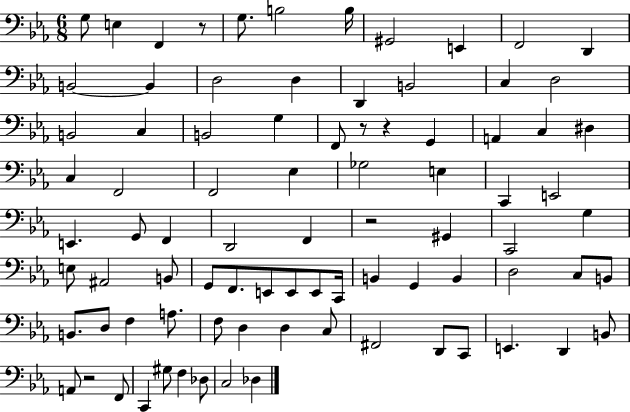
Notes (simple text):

G3/e E3/q F2/q R/e G3/e. B3/h B3/s G#2/h E2/q F2/h D2/q B2/h B2/q D3/h D3/q D2/q B2/h C3/q D3/h B2/h C3/q B2/h G3/q F2/e R/e R/q G2/q A2/q C3/q D#3/q C3/q F2/h F2/h Eb3/q Gb3/h E3/q C2/q E2/h E2/q. G2/e F2/q D2/h F2/q R/h G#2/q C2/h G3/q E3/e A#2/h B2/e G2/e F2/e. E2/e E2/e E2/e C2/s B2/q G2/q B2/q D3/h C3/e B2/e B2/e. D3/e F3/q A3/e. F3/e D3/q D3/q C3/e F#2/h D2/e C2/e E2/q. D2/q B2/e A2/e R/h F2/e C2/q G#3/e F3/q Db3/e C3/h Db3/q